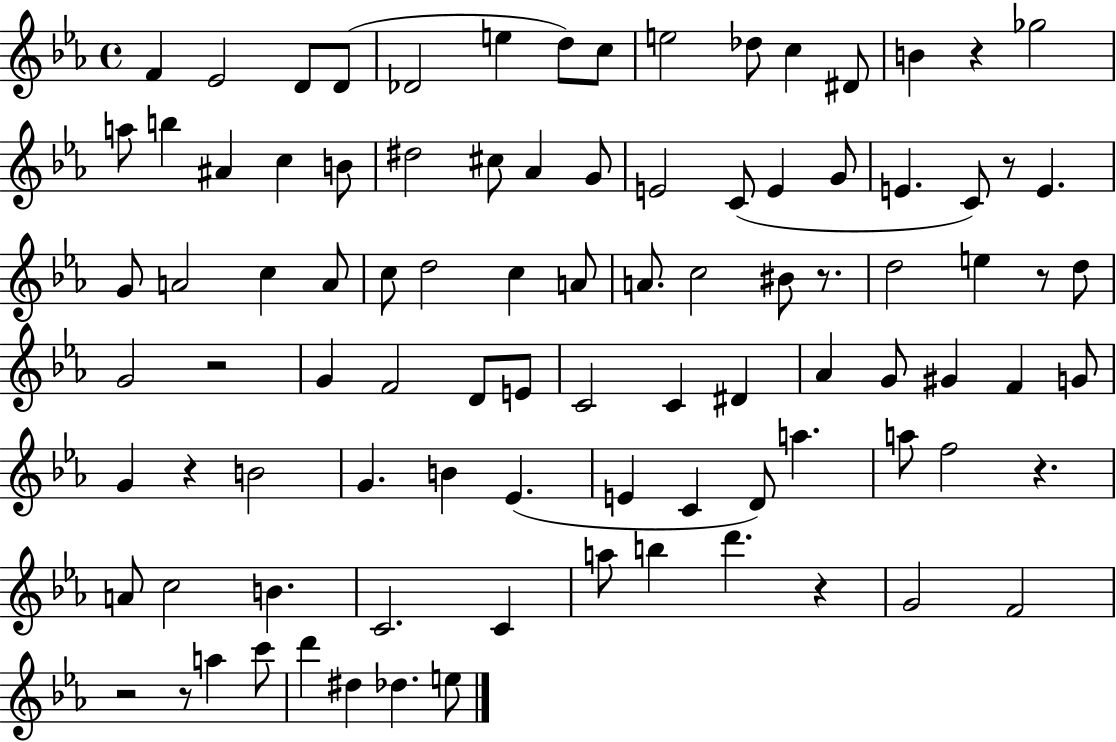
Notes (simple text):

F4/q Eb4/h D4/e D4/e Db4/h E5/q D5/e C5/e E5/h Db5/e C5/q D#4/e B4/q R/q Gb5/h A5/e B5/q A#4/q C5/q B4/e D#5/h C#5/e Ab4/q G4/e E4/h C4/e E4/q G4/e E4/q. C4/e R/e E4/q. G4/e A4/h C5/q A4/e C5/e D5/h C5/q A4/e A4/e. C5/h B#4/e R/e. D5/h E5/q R/e D5/e G4/h R/h G4/q F4/h D4/e E4/e C4/h C4/q D#4/q Ab4/q G4/e G#4/q F4/q G4/e G4/q R/q B4/h G4/q. B4/q Eb4/q. E4/q C4/q D4/e A5/q. A5/e F5/h R/q. A4/e C5/h B4/q. C4/h. C4/q A5/e B5/q D6/q. R/q G4/h F4/h R/h R/e A5/q C6/e D6/q D#5/q Db5/q. E5/e